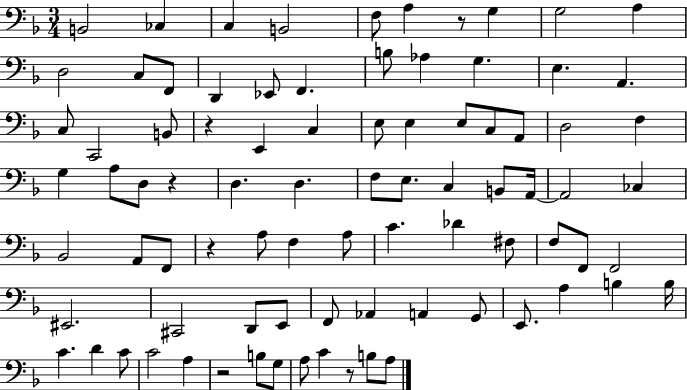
{
  \clef bass
  \numericTimeSignature
  \time 3/4
  \key f \major
  b,2 ces4 | c4 b,2 | f8 a4 r8 g4 | g2 a4 | \break d2 c8 f,8 | d,4 ees,8 f,4. | b8 aes4 g4. | e4. a,4. | \break c8 c,2 b,8 | r4 e,4 c4 | e8 e4 e8 c8 a,8 | d2 f4 | \break g4 a8 d8 r4 | d4. d4. | f8 e8. c4 b,8 a,16~ | a,2 ces4 | \break bes,2 a,8 f,8 | r4 a8 f4 a8 | c'4. des'4 fis8 | f8 f,8 f,2 | \break eis,2. | cis,2 d,8 e,8 | f,8 aes,4 a,4 g,8 | e,8. a4 b4 b16 | \break c'4. d'4 c'8 | c'2 a4 | r2 b8 g8 | a8 c'4 r8 b8 a8 | \break \bar "|."
}